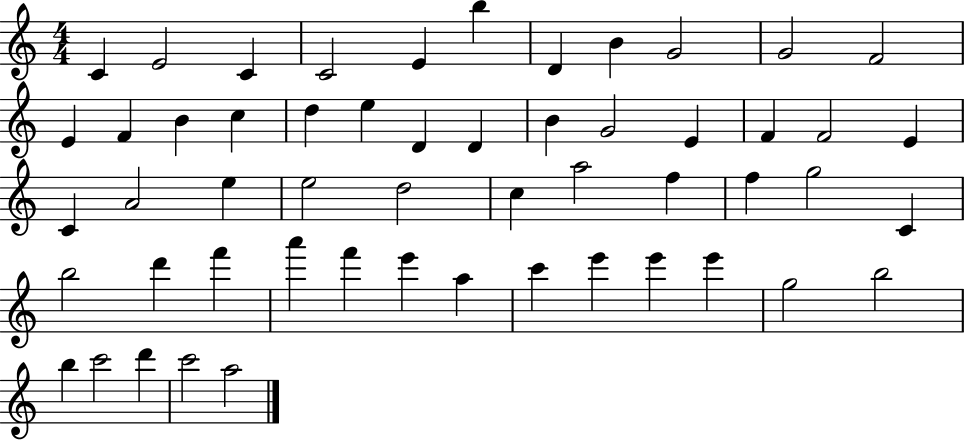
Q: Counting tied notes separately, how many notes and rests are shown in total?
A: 54